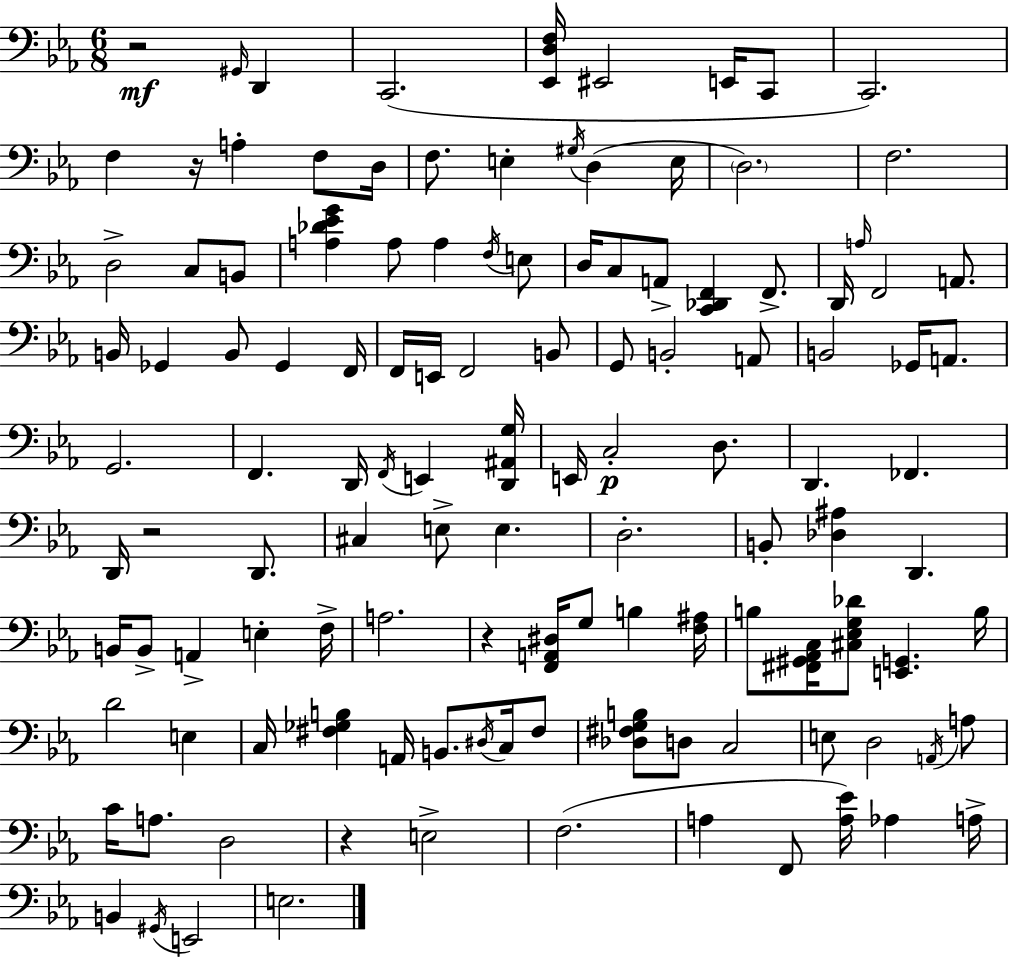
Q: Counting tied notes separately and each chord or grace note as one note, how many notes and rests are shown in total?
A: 121